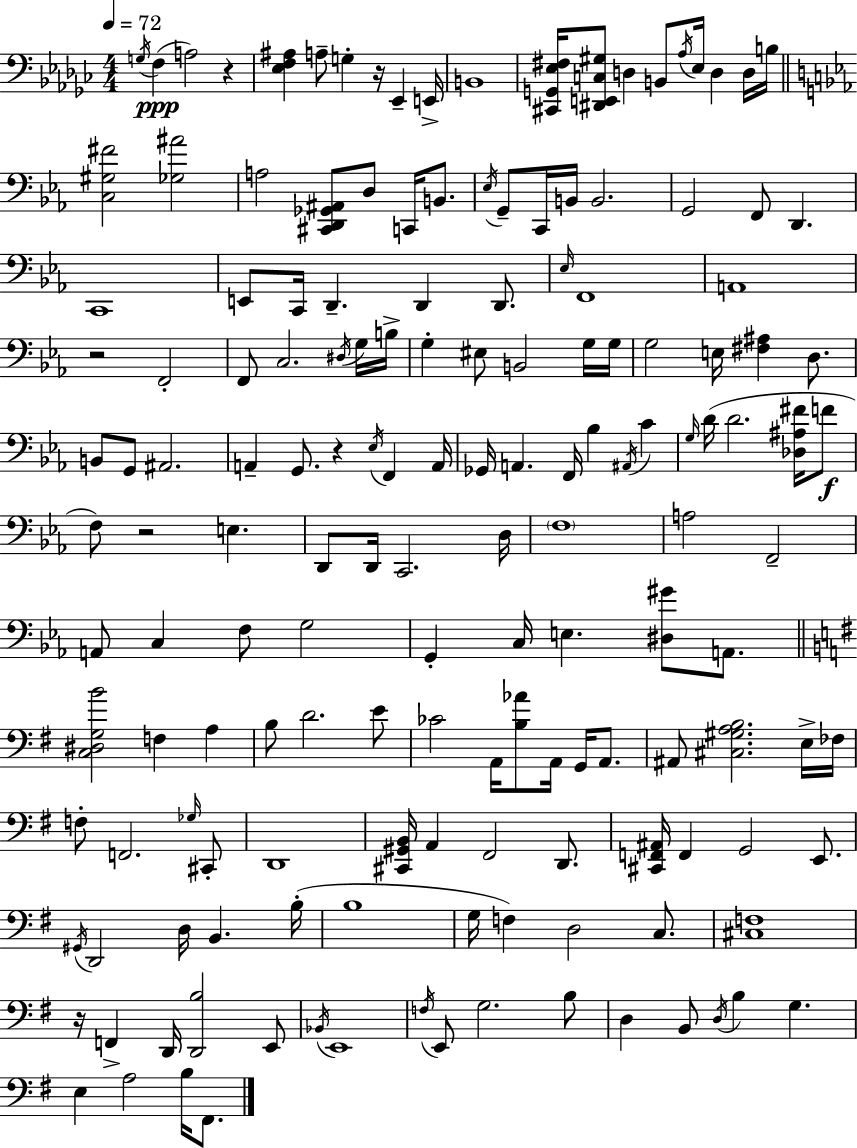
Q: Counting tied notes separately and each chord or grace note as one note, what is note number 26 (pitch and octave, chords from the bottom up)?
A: Eb3